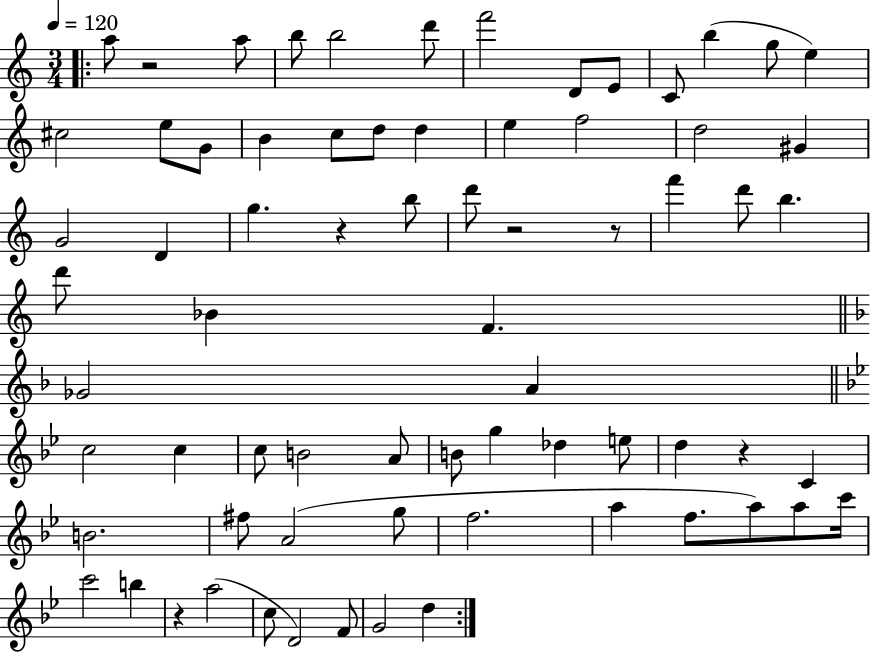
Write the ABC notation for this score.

X:1
T:
M:3/4
L:1/8
Q:1/4=120
K:C
|: a z4 a | b b4 d' | f'4 D E | C (b2 g e2) |
^c4 e G | B2 c d d2 | e2 f4 | d4 ^G2 |
G4 D2 | g3 z2 b | d' z4 z | f'2 d' b3 |
d' _B2 F3 ||
K:Dm
_G4 A2 ||
K:Bb
c4 c2 | c =B4 A | =B g2 _d2 =e | d2 z2 C2 |
=B6 | ^f (A4 g | f6 | a2 f3/2 a) a c'/2 |
c'4 =b2 | z2 (a4 | c D4) F | G4 d2 :|